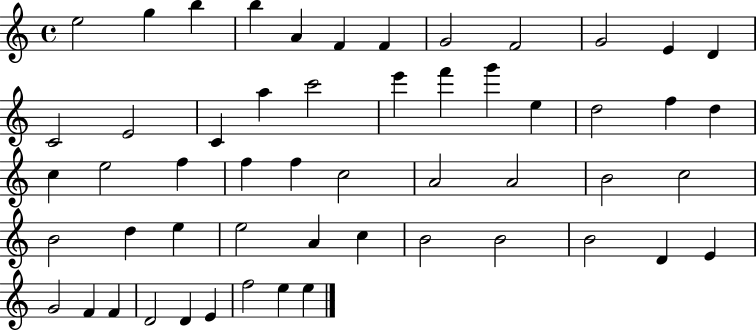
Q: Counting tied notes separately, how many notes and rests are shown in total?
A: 54